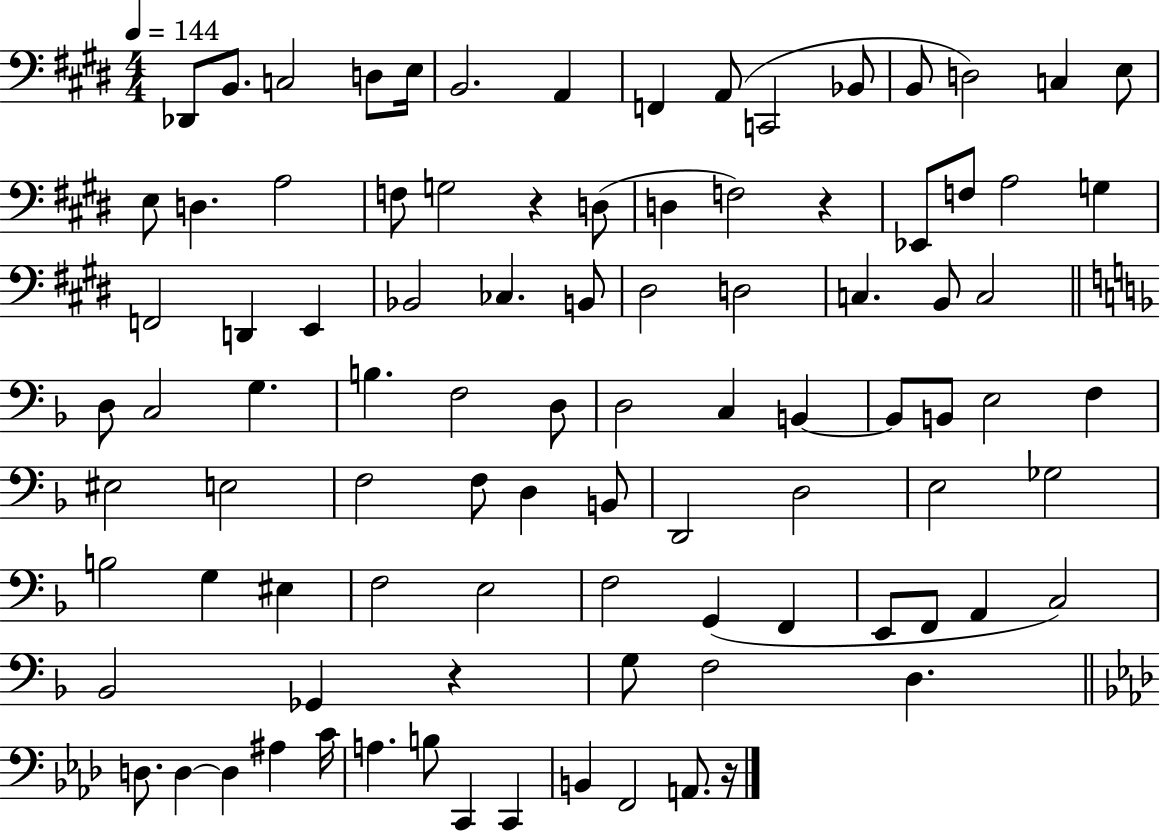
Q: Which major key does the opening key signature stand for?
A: E major